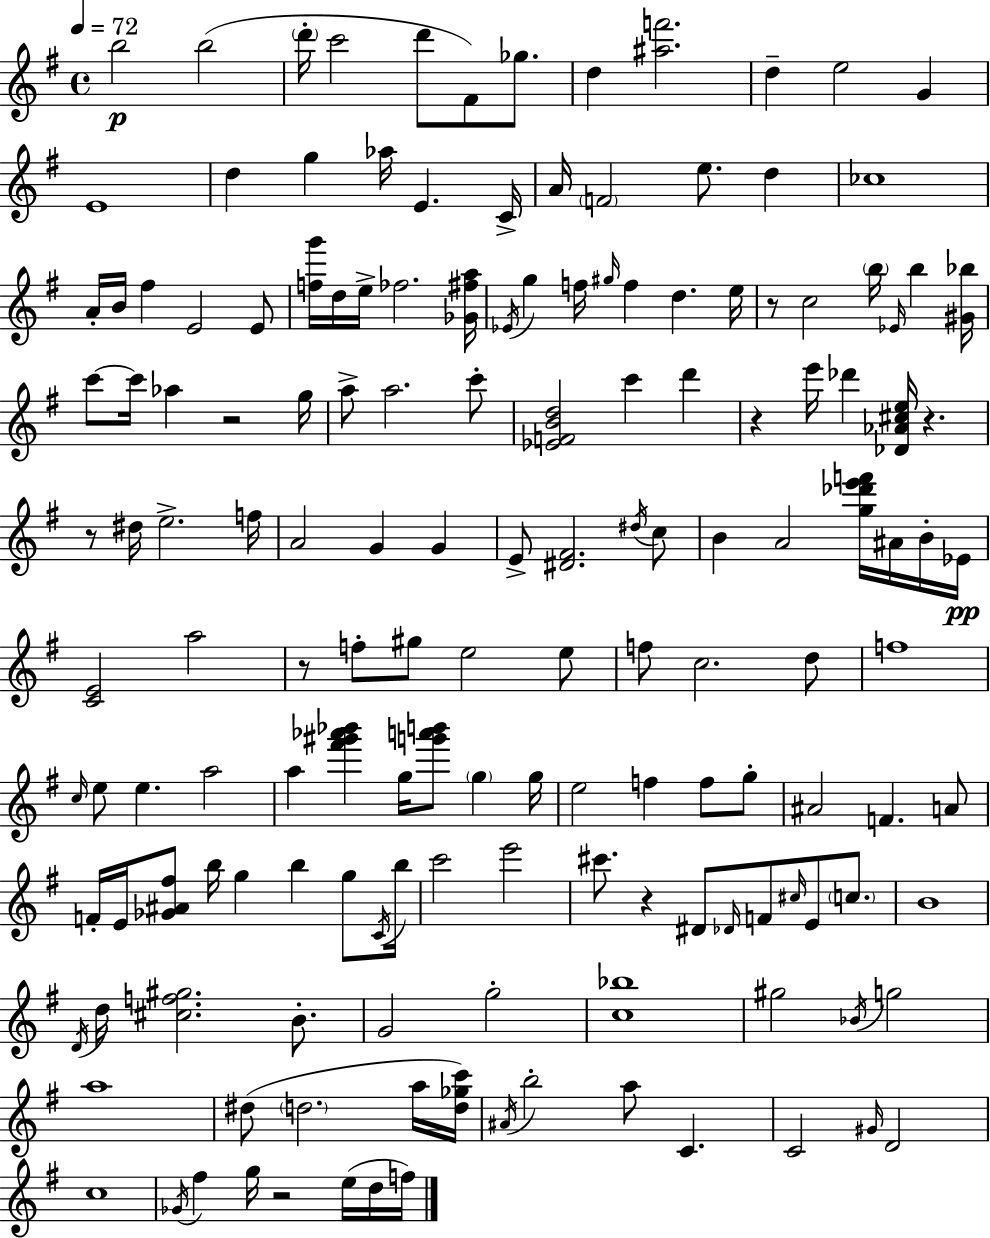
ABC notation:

X:1
T:
M:C
L:1/8
Q:1/4=72
K:Em
!p!b4 (b4 | .d'/2 c'4 d' F) _g3/2 | d2 [^a=f']6 | !tenuto!d2 e4 G2 |
E8 | d2 g2 _a/2 E3 !accent!C/2 | A/2 =F4 e3/2 d2 | _c8 |
.A/2 B/2 f2 E4 E | [=fg']/2 d/2 !accent!e/2 _f6 [_G^fa]/2 | {/_E/2} g2 =f/2 {^g/2} =f2 d3 =e/2 | z c4 b/2 {_E/2} b2 [^G_b]/2 |
c'- c'/2 _a2 z4 g/2 | !accent!a a6 .c' | [_E=FBd]4 c'2 d'2 | z2 e'/2 _d'2 [_D_A^ce]/2 z3 |
z ^d/2 !accent!e6 =f/2 | A4 G2 G2 | !accent!E [^DF]6 {/^d/2} c | B2 A4 [g_d'e'=f']/2 ^A/2 .B/2 !pp!_E/2 |
[CE]4 a4 | z .=f ^g e4 e | =f c6 d | =f8 |
{c/2} e e3 a4 | a2 [f'^g'_a'_b']2 =g/2 [=g'=a'=b'] =g2 =g/2 | e4 =f2 =f .g | ^A4 =F3 =A |
.=F/2 E/2 [_G^A^f] b/2 =g2 b2 =g {/C/2} b/2 | c'4 e'4 | ^c'3/2 z2 ^D {_D/2} =F {^c/2} E =c3/2 | B8 |
{/D/2} d/2 [^c=f^g]6 .B3/2 | G4 .g4 | [c_b]8 | ^g4 {/_B/2} =g4 |
a8 | (^d =d6 a/2 [=d_gc']/2) | {/^A/2} .b4 =a C3 | C4 {^G/2} D4 |
c8 | {/_G/2} f2 =g/2 z4 (e/2 d/2 =f/2) |]